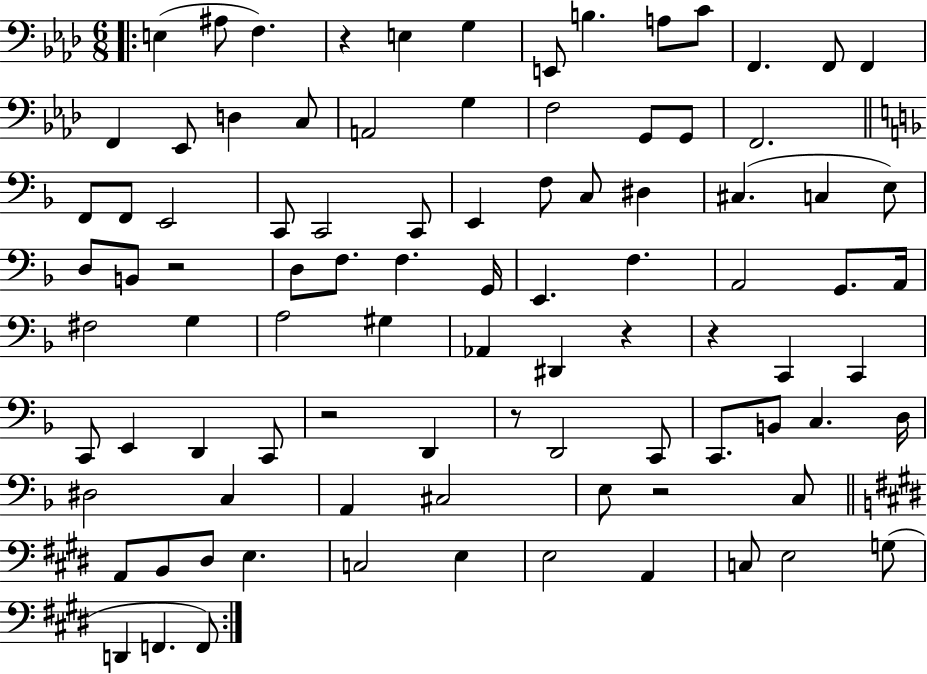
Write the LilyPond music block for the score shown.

{
  \clef bass
  \numericTimeSignature
  \time 6/8
  \key aes \major
  \repeat volta 2 { \bar ".|:" e4( ais8 f4.) | r4 e4 g4 | e,8 b4. a8 c'8 | f,4. f,8 f,4 | \break f,4 ees,8 d4 c8 | a,2 g4 | f2 g,8 g,8 | f,2. | \break \bar "||" \break \key f \major f,8 f,8 e,2 | c,8 c,2 c,8 | e,4 f8 c8 dis4 | cis4.( c4 e8) | \break d8 b,8 r2 | d8 f8. f4. g,16 | e,4. f4. | a,2 g,8. a,16 | \break fis2 g4 | a2 gis4 | aes,4 dis,4 r4 | r4 c,4 c,4 | \break c,8 e,4 d,4 c,8 | r2 d,4 | r8 d,2 c,8 | c,8. b,8 c4. d16 | \break dis2 c4 | a,4 cis2 | e8 r2 c8 | \bar "||" \break \key e \major a,8 b,8 dis8 e4. | c2 e4 | e2 a,4 | c8 e2 g8( | \break d,4 f,4. f,8) | }
}